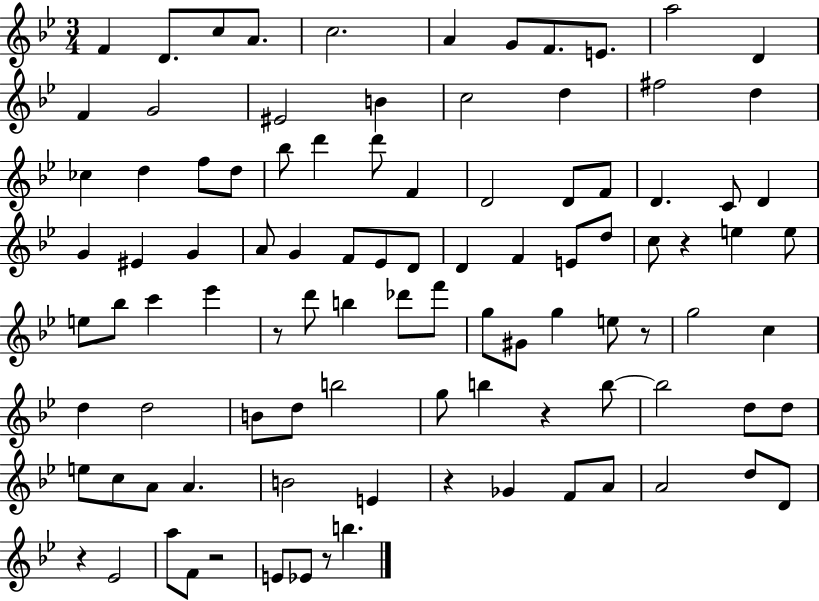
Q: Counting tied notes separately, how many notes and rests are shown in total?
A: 99